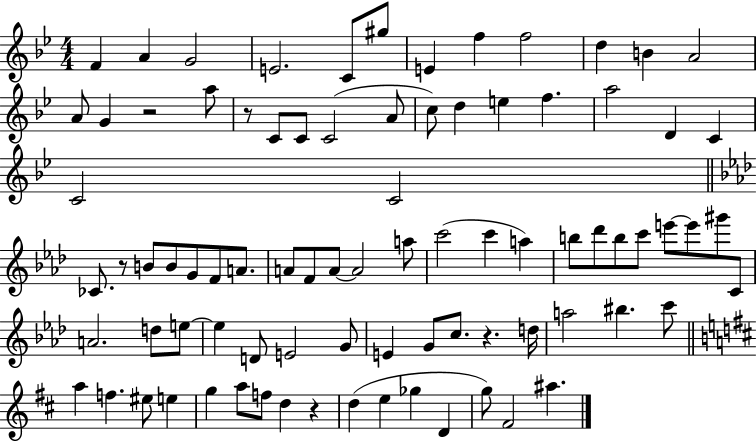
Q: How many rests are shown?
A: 5